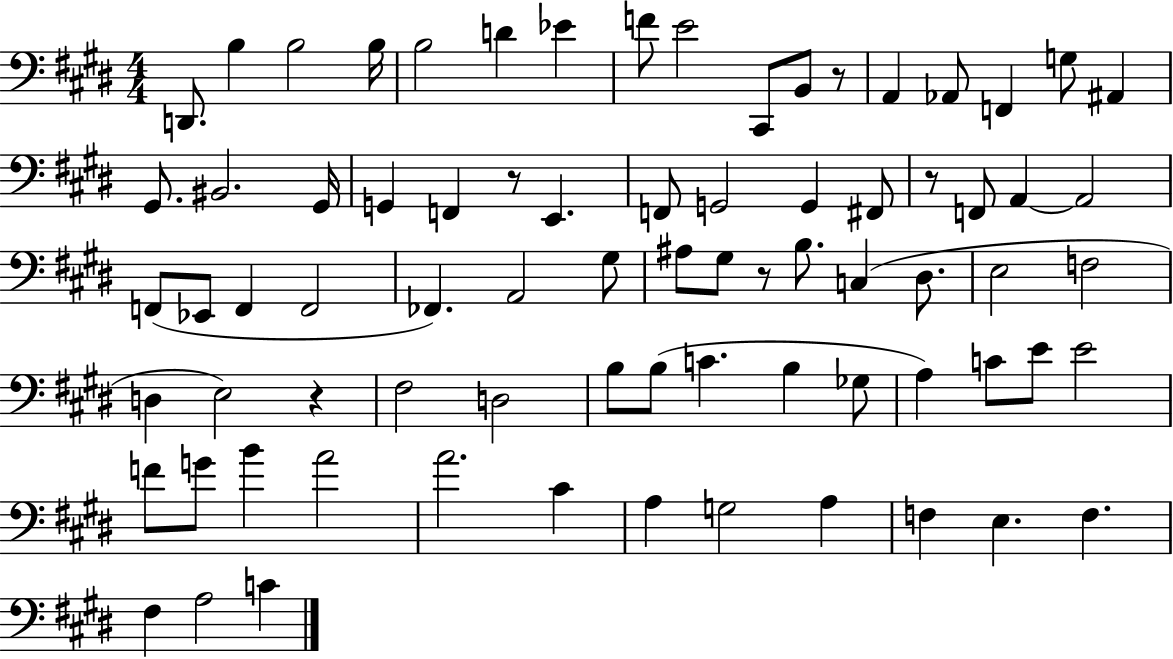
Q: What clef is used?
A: bass